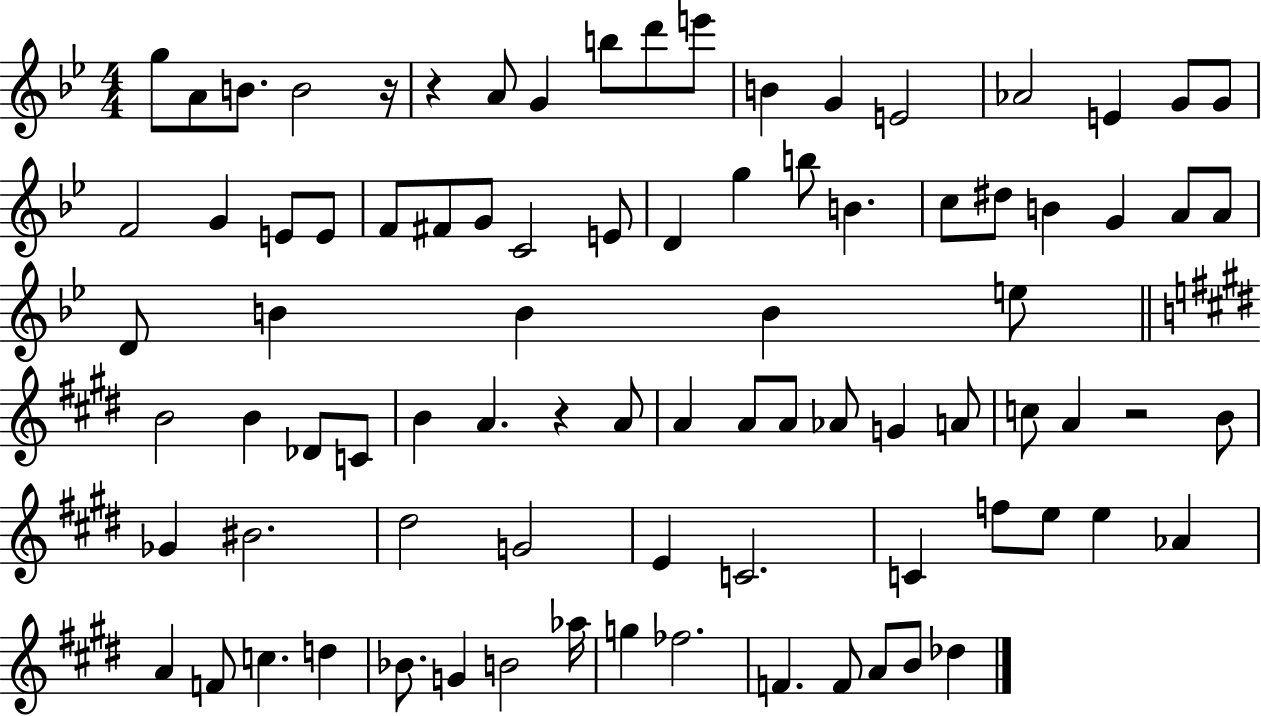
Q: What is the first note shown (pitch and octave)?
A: G5